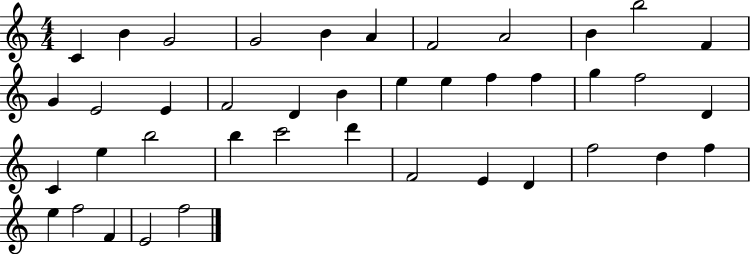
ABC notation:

X:1
T:
M:4/4
L:1/8
K:C
C2 B2 G4 | G4 B2 A2 | F4 A4 | B2 b4 F2 |
G2 E4 E2 | F4 D2 B2 | e2 e2 f2 f2 | g2 f4 D2 |
C2 e2 b4 | b2 c'4 d'2 | F4 E2 D2 | f4 d2 f2 |
e2 f4 F2 | E4 f4 |]